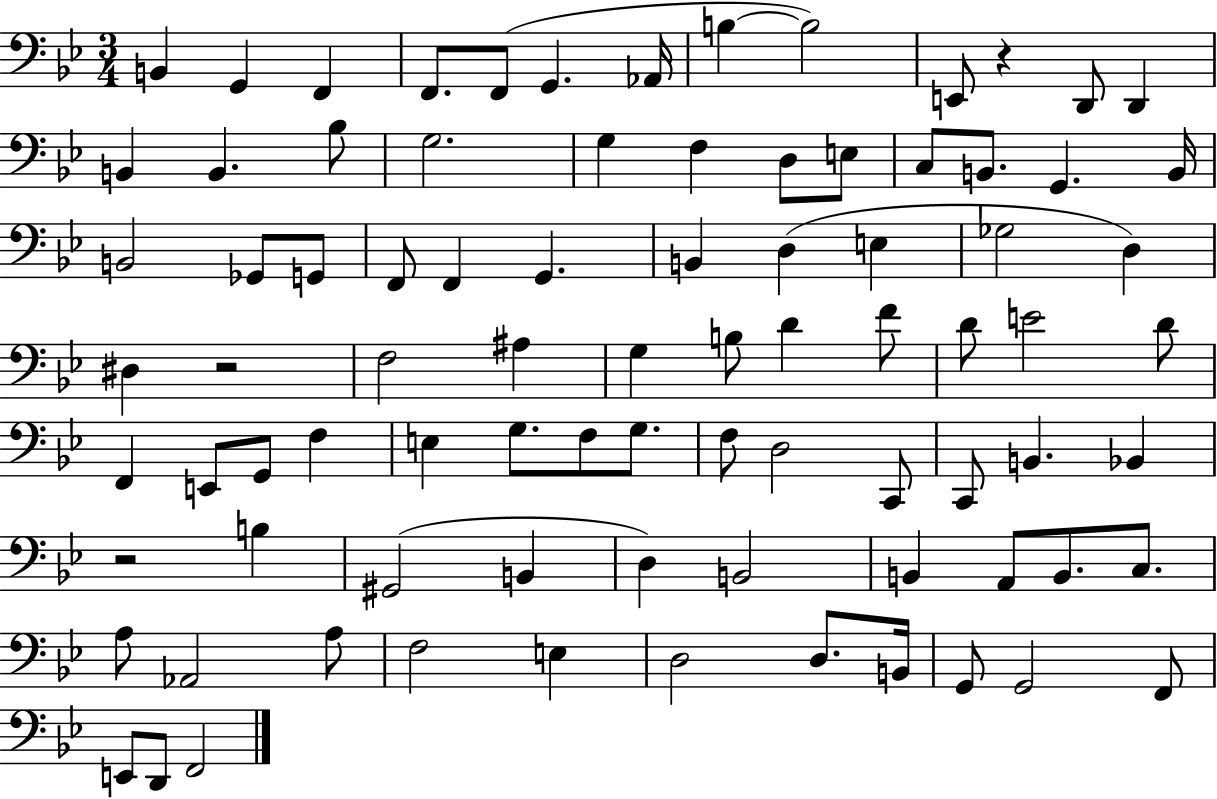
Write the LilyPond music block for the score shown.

{
  \clef bass
  \numericTimeSignature
  \time 3/4
  \key bes \major
  b,4 g,4 f,4 | f,8. f,8( g,4. aes,16 | b4~ b2) | e,8 r4 d,8 d,4 | \break b,4 b,4. bes8 | g2. | g4 f4 d8 e8 | c8 b,8. g,4. b,16 | \break b,2 ges,8 g,8 | f,8 f,4 g,4. | b,4 d4( e4 | ges2 d4) | \break dis4 r2 | f2 ais4 | g4 b8 d'4 f'8 | d'8 e'2 d'8 | \break f,4 e,8 g,8 f4 | e4 g8. f8 g8. | f8 d2 c,8 | c,8 b,4. bes,4 | \break r2 b4 | gis,2( b,4 | d4) b,2 | b,4 a,8 b,8. c8. | \break a8 aes,2 a8 | f2 e4 | d2 d8. b,16 | g,8 g,2 f,8 | \break e,8 d,8 f,2 | \bar "|."
}